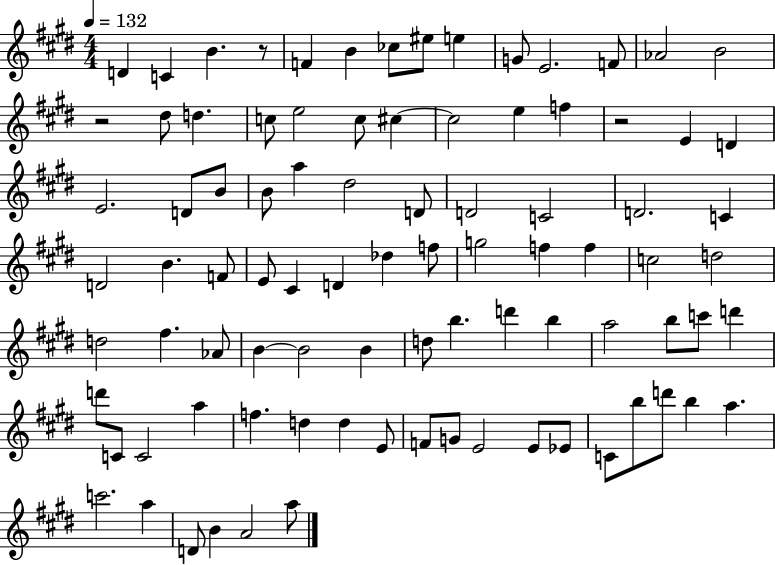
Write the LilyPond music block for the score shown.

{
  \clef treble
  \numericTimeSignature
  \time 4/4
  \key e \major
  \tempo 4 = 132
  d'4 c'4 b'4. r8 | f'4 b'4 ces''8 eis''8 e''4 | g'8 e'2. f'8 | aes'2 b'2 | \break r2 dis''8 d''4. | c''8 e''2 c''8 cis''4~ | cis''2 e''4 f''4 | r2 e'4 d'4 | \break e'2. d'8 b'8 | b'8 a''4 dis''2 d'8 | d'2 c'2 | d'2. c'4 | \break d'2 b'4. f'8 | e'8 cis'4 d'4 des''4 f''8 | g''2 f''4 f''4 | c''2 d''2 | \break d''2 fis''4. aes'8 | b'4~ b'2 b'4 | d''8 b''4. d'''4 b''4 | a''2 b''8 c'''8 d'''4 | \break d'''8 c'8 c'2 a''4 | f''4. d''4 d''4 e'8 | f'8 g'8 e'2 e'8 ees'8 | c'8 b''8 d'''8 b''4 a''4. | \break c'''2. a''4 | d'8 b'4 a'2 a''8 | \bar "|."
}